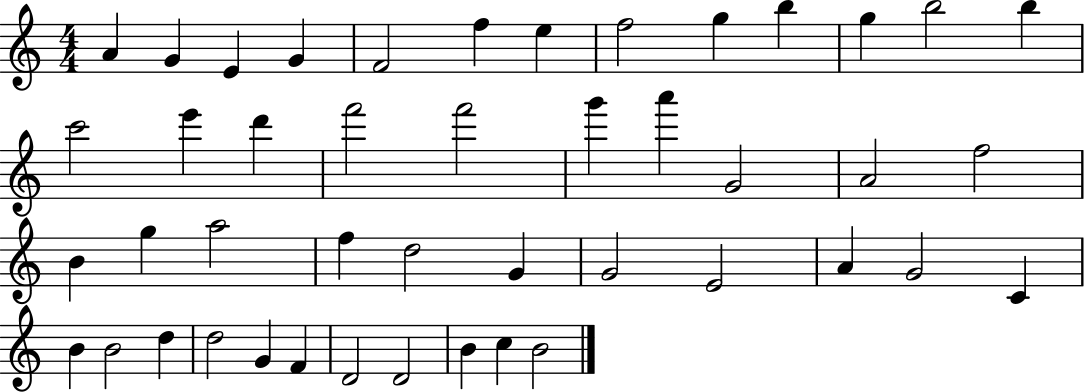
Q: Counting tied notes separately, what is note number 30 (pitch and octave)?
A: G4